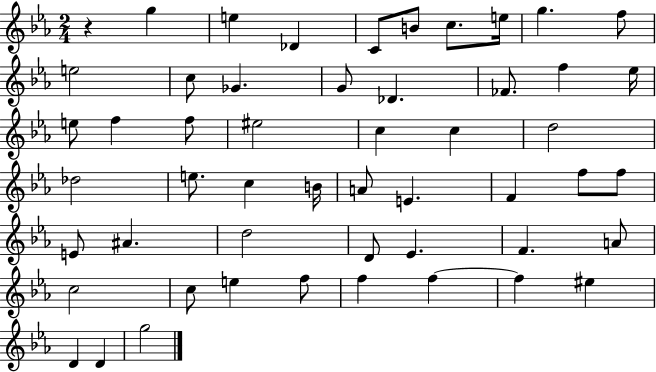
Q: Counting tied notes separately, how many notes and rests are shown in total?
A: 52